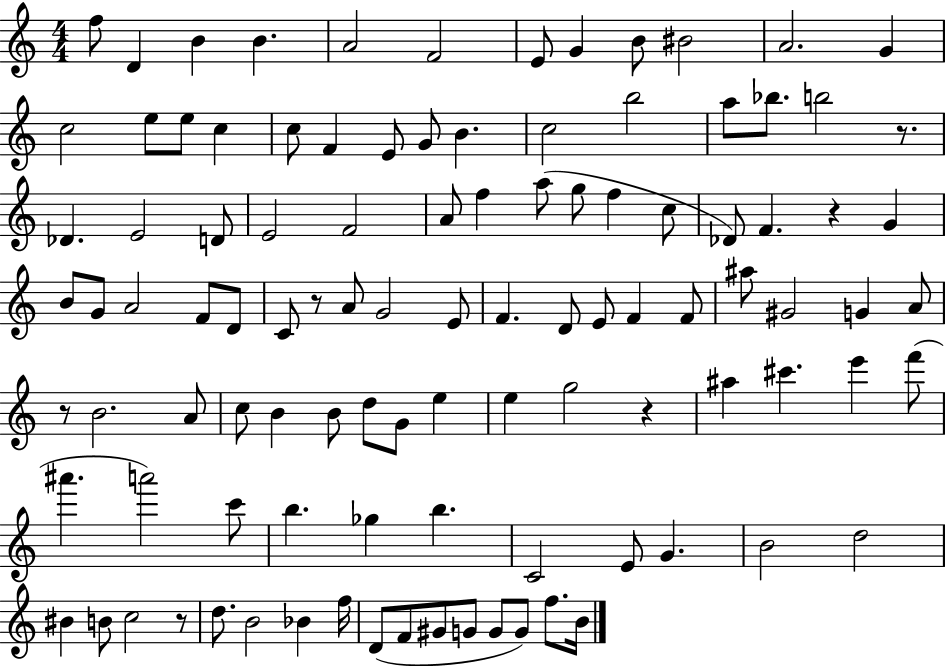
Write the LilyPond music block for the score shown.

{
  \clef treble
  \numericTimeSignature
  \time 4/4
  \key c \major
  f''8 d'4 b'4 b'4. | a'2 f'2 | e'8 g'4 b'8 bis'2 | a'2. g'4 | \break c''2 e''8 e''8 c''4 | c''8 f'4 e'8 g'8 b'4. | c''2 b''2 | a''8 bes''8. b''2 r8. | \break des'4. e'2 d'8 | e'2 f'2 | a'8 f''4 a''8( g''8 f''4 c''8 | des'8) f'4. r4 g'4 | \break b'8 g'8 a'2 f'8 d'8 | c'8 r8 a'8 g'2 e'8 | f'4. d'8 e'8 f'4 f'8 | ais''8 gis'2 g'4 a'8 | \break r8 b'2. a'8 | c''8 b'4 b'8 d''8 g'8 e''4 | e''4 g''2 r4 | ais''4 cis'''4. e'''4 f'''8( | \break ais'''4. a'''2) c'''8 | b''4. ges''4 b''4. | c'2 e'8 g'4. | b'2 d''2 | \break bis'4 b'8 c''2 r8 | d''8. b'2 bes'4 f''16 | d'8( f'8 gis'8 g'8 g'8 g'8) f''8. b'16 | \bar "|."
}